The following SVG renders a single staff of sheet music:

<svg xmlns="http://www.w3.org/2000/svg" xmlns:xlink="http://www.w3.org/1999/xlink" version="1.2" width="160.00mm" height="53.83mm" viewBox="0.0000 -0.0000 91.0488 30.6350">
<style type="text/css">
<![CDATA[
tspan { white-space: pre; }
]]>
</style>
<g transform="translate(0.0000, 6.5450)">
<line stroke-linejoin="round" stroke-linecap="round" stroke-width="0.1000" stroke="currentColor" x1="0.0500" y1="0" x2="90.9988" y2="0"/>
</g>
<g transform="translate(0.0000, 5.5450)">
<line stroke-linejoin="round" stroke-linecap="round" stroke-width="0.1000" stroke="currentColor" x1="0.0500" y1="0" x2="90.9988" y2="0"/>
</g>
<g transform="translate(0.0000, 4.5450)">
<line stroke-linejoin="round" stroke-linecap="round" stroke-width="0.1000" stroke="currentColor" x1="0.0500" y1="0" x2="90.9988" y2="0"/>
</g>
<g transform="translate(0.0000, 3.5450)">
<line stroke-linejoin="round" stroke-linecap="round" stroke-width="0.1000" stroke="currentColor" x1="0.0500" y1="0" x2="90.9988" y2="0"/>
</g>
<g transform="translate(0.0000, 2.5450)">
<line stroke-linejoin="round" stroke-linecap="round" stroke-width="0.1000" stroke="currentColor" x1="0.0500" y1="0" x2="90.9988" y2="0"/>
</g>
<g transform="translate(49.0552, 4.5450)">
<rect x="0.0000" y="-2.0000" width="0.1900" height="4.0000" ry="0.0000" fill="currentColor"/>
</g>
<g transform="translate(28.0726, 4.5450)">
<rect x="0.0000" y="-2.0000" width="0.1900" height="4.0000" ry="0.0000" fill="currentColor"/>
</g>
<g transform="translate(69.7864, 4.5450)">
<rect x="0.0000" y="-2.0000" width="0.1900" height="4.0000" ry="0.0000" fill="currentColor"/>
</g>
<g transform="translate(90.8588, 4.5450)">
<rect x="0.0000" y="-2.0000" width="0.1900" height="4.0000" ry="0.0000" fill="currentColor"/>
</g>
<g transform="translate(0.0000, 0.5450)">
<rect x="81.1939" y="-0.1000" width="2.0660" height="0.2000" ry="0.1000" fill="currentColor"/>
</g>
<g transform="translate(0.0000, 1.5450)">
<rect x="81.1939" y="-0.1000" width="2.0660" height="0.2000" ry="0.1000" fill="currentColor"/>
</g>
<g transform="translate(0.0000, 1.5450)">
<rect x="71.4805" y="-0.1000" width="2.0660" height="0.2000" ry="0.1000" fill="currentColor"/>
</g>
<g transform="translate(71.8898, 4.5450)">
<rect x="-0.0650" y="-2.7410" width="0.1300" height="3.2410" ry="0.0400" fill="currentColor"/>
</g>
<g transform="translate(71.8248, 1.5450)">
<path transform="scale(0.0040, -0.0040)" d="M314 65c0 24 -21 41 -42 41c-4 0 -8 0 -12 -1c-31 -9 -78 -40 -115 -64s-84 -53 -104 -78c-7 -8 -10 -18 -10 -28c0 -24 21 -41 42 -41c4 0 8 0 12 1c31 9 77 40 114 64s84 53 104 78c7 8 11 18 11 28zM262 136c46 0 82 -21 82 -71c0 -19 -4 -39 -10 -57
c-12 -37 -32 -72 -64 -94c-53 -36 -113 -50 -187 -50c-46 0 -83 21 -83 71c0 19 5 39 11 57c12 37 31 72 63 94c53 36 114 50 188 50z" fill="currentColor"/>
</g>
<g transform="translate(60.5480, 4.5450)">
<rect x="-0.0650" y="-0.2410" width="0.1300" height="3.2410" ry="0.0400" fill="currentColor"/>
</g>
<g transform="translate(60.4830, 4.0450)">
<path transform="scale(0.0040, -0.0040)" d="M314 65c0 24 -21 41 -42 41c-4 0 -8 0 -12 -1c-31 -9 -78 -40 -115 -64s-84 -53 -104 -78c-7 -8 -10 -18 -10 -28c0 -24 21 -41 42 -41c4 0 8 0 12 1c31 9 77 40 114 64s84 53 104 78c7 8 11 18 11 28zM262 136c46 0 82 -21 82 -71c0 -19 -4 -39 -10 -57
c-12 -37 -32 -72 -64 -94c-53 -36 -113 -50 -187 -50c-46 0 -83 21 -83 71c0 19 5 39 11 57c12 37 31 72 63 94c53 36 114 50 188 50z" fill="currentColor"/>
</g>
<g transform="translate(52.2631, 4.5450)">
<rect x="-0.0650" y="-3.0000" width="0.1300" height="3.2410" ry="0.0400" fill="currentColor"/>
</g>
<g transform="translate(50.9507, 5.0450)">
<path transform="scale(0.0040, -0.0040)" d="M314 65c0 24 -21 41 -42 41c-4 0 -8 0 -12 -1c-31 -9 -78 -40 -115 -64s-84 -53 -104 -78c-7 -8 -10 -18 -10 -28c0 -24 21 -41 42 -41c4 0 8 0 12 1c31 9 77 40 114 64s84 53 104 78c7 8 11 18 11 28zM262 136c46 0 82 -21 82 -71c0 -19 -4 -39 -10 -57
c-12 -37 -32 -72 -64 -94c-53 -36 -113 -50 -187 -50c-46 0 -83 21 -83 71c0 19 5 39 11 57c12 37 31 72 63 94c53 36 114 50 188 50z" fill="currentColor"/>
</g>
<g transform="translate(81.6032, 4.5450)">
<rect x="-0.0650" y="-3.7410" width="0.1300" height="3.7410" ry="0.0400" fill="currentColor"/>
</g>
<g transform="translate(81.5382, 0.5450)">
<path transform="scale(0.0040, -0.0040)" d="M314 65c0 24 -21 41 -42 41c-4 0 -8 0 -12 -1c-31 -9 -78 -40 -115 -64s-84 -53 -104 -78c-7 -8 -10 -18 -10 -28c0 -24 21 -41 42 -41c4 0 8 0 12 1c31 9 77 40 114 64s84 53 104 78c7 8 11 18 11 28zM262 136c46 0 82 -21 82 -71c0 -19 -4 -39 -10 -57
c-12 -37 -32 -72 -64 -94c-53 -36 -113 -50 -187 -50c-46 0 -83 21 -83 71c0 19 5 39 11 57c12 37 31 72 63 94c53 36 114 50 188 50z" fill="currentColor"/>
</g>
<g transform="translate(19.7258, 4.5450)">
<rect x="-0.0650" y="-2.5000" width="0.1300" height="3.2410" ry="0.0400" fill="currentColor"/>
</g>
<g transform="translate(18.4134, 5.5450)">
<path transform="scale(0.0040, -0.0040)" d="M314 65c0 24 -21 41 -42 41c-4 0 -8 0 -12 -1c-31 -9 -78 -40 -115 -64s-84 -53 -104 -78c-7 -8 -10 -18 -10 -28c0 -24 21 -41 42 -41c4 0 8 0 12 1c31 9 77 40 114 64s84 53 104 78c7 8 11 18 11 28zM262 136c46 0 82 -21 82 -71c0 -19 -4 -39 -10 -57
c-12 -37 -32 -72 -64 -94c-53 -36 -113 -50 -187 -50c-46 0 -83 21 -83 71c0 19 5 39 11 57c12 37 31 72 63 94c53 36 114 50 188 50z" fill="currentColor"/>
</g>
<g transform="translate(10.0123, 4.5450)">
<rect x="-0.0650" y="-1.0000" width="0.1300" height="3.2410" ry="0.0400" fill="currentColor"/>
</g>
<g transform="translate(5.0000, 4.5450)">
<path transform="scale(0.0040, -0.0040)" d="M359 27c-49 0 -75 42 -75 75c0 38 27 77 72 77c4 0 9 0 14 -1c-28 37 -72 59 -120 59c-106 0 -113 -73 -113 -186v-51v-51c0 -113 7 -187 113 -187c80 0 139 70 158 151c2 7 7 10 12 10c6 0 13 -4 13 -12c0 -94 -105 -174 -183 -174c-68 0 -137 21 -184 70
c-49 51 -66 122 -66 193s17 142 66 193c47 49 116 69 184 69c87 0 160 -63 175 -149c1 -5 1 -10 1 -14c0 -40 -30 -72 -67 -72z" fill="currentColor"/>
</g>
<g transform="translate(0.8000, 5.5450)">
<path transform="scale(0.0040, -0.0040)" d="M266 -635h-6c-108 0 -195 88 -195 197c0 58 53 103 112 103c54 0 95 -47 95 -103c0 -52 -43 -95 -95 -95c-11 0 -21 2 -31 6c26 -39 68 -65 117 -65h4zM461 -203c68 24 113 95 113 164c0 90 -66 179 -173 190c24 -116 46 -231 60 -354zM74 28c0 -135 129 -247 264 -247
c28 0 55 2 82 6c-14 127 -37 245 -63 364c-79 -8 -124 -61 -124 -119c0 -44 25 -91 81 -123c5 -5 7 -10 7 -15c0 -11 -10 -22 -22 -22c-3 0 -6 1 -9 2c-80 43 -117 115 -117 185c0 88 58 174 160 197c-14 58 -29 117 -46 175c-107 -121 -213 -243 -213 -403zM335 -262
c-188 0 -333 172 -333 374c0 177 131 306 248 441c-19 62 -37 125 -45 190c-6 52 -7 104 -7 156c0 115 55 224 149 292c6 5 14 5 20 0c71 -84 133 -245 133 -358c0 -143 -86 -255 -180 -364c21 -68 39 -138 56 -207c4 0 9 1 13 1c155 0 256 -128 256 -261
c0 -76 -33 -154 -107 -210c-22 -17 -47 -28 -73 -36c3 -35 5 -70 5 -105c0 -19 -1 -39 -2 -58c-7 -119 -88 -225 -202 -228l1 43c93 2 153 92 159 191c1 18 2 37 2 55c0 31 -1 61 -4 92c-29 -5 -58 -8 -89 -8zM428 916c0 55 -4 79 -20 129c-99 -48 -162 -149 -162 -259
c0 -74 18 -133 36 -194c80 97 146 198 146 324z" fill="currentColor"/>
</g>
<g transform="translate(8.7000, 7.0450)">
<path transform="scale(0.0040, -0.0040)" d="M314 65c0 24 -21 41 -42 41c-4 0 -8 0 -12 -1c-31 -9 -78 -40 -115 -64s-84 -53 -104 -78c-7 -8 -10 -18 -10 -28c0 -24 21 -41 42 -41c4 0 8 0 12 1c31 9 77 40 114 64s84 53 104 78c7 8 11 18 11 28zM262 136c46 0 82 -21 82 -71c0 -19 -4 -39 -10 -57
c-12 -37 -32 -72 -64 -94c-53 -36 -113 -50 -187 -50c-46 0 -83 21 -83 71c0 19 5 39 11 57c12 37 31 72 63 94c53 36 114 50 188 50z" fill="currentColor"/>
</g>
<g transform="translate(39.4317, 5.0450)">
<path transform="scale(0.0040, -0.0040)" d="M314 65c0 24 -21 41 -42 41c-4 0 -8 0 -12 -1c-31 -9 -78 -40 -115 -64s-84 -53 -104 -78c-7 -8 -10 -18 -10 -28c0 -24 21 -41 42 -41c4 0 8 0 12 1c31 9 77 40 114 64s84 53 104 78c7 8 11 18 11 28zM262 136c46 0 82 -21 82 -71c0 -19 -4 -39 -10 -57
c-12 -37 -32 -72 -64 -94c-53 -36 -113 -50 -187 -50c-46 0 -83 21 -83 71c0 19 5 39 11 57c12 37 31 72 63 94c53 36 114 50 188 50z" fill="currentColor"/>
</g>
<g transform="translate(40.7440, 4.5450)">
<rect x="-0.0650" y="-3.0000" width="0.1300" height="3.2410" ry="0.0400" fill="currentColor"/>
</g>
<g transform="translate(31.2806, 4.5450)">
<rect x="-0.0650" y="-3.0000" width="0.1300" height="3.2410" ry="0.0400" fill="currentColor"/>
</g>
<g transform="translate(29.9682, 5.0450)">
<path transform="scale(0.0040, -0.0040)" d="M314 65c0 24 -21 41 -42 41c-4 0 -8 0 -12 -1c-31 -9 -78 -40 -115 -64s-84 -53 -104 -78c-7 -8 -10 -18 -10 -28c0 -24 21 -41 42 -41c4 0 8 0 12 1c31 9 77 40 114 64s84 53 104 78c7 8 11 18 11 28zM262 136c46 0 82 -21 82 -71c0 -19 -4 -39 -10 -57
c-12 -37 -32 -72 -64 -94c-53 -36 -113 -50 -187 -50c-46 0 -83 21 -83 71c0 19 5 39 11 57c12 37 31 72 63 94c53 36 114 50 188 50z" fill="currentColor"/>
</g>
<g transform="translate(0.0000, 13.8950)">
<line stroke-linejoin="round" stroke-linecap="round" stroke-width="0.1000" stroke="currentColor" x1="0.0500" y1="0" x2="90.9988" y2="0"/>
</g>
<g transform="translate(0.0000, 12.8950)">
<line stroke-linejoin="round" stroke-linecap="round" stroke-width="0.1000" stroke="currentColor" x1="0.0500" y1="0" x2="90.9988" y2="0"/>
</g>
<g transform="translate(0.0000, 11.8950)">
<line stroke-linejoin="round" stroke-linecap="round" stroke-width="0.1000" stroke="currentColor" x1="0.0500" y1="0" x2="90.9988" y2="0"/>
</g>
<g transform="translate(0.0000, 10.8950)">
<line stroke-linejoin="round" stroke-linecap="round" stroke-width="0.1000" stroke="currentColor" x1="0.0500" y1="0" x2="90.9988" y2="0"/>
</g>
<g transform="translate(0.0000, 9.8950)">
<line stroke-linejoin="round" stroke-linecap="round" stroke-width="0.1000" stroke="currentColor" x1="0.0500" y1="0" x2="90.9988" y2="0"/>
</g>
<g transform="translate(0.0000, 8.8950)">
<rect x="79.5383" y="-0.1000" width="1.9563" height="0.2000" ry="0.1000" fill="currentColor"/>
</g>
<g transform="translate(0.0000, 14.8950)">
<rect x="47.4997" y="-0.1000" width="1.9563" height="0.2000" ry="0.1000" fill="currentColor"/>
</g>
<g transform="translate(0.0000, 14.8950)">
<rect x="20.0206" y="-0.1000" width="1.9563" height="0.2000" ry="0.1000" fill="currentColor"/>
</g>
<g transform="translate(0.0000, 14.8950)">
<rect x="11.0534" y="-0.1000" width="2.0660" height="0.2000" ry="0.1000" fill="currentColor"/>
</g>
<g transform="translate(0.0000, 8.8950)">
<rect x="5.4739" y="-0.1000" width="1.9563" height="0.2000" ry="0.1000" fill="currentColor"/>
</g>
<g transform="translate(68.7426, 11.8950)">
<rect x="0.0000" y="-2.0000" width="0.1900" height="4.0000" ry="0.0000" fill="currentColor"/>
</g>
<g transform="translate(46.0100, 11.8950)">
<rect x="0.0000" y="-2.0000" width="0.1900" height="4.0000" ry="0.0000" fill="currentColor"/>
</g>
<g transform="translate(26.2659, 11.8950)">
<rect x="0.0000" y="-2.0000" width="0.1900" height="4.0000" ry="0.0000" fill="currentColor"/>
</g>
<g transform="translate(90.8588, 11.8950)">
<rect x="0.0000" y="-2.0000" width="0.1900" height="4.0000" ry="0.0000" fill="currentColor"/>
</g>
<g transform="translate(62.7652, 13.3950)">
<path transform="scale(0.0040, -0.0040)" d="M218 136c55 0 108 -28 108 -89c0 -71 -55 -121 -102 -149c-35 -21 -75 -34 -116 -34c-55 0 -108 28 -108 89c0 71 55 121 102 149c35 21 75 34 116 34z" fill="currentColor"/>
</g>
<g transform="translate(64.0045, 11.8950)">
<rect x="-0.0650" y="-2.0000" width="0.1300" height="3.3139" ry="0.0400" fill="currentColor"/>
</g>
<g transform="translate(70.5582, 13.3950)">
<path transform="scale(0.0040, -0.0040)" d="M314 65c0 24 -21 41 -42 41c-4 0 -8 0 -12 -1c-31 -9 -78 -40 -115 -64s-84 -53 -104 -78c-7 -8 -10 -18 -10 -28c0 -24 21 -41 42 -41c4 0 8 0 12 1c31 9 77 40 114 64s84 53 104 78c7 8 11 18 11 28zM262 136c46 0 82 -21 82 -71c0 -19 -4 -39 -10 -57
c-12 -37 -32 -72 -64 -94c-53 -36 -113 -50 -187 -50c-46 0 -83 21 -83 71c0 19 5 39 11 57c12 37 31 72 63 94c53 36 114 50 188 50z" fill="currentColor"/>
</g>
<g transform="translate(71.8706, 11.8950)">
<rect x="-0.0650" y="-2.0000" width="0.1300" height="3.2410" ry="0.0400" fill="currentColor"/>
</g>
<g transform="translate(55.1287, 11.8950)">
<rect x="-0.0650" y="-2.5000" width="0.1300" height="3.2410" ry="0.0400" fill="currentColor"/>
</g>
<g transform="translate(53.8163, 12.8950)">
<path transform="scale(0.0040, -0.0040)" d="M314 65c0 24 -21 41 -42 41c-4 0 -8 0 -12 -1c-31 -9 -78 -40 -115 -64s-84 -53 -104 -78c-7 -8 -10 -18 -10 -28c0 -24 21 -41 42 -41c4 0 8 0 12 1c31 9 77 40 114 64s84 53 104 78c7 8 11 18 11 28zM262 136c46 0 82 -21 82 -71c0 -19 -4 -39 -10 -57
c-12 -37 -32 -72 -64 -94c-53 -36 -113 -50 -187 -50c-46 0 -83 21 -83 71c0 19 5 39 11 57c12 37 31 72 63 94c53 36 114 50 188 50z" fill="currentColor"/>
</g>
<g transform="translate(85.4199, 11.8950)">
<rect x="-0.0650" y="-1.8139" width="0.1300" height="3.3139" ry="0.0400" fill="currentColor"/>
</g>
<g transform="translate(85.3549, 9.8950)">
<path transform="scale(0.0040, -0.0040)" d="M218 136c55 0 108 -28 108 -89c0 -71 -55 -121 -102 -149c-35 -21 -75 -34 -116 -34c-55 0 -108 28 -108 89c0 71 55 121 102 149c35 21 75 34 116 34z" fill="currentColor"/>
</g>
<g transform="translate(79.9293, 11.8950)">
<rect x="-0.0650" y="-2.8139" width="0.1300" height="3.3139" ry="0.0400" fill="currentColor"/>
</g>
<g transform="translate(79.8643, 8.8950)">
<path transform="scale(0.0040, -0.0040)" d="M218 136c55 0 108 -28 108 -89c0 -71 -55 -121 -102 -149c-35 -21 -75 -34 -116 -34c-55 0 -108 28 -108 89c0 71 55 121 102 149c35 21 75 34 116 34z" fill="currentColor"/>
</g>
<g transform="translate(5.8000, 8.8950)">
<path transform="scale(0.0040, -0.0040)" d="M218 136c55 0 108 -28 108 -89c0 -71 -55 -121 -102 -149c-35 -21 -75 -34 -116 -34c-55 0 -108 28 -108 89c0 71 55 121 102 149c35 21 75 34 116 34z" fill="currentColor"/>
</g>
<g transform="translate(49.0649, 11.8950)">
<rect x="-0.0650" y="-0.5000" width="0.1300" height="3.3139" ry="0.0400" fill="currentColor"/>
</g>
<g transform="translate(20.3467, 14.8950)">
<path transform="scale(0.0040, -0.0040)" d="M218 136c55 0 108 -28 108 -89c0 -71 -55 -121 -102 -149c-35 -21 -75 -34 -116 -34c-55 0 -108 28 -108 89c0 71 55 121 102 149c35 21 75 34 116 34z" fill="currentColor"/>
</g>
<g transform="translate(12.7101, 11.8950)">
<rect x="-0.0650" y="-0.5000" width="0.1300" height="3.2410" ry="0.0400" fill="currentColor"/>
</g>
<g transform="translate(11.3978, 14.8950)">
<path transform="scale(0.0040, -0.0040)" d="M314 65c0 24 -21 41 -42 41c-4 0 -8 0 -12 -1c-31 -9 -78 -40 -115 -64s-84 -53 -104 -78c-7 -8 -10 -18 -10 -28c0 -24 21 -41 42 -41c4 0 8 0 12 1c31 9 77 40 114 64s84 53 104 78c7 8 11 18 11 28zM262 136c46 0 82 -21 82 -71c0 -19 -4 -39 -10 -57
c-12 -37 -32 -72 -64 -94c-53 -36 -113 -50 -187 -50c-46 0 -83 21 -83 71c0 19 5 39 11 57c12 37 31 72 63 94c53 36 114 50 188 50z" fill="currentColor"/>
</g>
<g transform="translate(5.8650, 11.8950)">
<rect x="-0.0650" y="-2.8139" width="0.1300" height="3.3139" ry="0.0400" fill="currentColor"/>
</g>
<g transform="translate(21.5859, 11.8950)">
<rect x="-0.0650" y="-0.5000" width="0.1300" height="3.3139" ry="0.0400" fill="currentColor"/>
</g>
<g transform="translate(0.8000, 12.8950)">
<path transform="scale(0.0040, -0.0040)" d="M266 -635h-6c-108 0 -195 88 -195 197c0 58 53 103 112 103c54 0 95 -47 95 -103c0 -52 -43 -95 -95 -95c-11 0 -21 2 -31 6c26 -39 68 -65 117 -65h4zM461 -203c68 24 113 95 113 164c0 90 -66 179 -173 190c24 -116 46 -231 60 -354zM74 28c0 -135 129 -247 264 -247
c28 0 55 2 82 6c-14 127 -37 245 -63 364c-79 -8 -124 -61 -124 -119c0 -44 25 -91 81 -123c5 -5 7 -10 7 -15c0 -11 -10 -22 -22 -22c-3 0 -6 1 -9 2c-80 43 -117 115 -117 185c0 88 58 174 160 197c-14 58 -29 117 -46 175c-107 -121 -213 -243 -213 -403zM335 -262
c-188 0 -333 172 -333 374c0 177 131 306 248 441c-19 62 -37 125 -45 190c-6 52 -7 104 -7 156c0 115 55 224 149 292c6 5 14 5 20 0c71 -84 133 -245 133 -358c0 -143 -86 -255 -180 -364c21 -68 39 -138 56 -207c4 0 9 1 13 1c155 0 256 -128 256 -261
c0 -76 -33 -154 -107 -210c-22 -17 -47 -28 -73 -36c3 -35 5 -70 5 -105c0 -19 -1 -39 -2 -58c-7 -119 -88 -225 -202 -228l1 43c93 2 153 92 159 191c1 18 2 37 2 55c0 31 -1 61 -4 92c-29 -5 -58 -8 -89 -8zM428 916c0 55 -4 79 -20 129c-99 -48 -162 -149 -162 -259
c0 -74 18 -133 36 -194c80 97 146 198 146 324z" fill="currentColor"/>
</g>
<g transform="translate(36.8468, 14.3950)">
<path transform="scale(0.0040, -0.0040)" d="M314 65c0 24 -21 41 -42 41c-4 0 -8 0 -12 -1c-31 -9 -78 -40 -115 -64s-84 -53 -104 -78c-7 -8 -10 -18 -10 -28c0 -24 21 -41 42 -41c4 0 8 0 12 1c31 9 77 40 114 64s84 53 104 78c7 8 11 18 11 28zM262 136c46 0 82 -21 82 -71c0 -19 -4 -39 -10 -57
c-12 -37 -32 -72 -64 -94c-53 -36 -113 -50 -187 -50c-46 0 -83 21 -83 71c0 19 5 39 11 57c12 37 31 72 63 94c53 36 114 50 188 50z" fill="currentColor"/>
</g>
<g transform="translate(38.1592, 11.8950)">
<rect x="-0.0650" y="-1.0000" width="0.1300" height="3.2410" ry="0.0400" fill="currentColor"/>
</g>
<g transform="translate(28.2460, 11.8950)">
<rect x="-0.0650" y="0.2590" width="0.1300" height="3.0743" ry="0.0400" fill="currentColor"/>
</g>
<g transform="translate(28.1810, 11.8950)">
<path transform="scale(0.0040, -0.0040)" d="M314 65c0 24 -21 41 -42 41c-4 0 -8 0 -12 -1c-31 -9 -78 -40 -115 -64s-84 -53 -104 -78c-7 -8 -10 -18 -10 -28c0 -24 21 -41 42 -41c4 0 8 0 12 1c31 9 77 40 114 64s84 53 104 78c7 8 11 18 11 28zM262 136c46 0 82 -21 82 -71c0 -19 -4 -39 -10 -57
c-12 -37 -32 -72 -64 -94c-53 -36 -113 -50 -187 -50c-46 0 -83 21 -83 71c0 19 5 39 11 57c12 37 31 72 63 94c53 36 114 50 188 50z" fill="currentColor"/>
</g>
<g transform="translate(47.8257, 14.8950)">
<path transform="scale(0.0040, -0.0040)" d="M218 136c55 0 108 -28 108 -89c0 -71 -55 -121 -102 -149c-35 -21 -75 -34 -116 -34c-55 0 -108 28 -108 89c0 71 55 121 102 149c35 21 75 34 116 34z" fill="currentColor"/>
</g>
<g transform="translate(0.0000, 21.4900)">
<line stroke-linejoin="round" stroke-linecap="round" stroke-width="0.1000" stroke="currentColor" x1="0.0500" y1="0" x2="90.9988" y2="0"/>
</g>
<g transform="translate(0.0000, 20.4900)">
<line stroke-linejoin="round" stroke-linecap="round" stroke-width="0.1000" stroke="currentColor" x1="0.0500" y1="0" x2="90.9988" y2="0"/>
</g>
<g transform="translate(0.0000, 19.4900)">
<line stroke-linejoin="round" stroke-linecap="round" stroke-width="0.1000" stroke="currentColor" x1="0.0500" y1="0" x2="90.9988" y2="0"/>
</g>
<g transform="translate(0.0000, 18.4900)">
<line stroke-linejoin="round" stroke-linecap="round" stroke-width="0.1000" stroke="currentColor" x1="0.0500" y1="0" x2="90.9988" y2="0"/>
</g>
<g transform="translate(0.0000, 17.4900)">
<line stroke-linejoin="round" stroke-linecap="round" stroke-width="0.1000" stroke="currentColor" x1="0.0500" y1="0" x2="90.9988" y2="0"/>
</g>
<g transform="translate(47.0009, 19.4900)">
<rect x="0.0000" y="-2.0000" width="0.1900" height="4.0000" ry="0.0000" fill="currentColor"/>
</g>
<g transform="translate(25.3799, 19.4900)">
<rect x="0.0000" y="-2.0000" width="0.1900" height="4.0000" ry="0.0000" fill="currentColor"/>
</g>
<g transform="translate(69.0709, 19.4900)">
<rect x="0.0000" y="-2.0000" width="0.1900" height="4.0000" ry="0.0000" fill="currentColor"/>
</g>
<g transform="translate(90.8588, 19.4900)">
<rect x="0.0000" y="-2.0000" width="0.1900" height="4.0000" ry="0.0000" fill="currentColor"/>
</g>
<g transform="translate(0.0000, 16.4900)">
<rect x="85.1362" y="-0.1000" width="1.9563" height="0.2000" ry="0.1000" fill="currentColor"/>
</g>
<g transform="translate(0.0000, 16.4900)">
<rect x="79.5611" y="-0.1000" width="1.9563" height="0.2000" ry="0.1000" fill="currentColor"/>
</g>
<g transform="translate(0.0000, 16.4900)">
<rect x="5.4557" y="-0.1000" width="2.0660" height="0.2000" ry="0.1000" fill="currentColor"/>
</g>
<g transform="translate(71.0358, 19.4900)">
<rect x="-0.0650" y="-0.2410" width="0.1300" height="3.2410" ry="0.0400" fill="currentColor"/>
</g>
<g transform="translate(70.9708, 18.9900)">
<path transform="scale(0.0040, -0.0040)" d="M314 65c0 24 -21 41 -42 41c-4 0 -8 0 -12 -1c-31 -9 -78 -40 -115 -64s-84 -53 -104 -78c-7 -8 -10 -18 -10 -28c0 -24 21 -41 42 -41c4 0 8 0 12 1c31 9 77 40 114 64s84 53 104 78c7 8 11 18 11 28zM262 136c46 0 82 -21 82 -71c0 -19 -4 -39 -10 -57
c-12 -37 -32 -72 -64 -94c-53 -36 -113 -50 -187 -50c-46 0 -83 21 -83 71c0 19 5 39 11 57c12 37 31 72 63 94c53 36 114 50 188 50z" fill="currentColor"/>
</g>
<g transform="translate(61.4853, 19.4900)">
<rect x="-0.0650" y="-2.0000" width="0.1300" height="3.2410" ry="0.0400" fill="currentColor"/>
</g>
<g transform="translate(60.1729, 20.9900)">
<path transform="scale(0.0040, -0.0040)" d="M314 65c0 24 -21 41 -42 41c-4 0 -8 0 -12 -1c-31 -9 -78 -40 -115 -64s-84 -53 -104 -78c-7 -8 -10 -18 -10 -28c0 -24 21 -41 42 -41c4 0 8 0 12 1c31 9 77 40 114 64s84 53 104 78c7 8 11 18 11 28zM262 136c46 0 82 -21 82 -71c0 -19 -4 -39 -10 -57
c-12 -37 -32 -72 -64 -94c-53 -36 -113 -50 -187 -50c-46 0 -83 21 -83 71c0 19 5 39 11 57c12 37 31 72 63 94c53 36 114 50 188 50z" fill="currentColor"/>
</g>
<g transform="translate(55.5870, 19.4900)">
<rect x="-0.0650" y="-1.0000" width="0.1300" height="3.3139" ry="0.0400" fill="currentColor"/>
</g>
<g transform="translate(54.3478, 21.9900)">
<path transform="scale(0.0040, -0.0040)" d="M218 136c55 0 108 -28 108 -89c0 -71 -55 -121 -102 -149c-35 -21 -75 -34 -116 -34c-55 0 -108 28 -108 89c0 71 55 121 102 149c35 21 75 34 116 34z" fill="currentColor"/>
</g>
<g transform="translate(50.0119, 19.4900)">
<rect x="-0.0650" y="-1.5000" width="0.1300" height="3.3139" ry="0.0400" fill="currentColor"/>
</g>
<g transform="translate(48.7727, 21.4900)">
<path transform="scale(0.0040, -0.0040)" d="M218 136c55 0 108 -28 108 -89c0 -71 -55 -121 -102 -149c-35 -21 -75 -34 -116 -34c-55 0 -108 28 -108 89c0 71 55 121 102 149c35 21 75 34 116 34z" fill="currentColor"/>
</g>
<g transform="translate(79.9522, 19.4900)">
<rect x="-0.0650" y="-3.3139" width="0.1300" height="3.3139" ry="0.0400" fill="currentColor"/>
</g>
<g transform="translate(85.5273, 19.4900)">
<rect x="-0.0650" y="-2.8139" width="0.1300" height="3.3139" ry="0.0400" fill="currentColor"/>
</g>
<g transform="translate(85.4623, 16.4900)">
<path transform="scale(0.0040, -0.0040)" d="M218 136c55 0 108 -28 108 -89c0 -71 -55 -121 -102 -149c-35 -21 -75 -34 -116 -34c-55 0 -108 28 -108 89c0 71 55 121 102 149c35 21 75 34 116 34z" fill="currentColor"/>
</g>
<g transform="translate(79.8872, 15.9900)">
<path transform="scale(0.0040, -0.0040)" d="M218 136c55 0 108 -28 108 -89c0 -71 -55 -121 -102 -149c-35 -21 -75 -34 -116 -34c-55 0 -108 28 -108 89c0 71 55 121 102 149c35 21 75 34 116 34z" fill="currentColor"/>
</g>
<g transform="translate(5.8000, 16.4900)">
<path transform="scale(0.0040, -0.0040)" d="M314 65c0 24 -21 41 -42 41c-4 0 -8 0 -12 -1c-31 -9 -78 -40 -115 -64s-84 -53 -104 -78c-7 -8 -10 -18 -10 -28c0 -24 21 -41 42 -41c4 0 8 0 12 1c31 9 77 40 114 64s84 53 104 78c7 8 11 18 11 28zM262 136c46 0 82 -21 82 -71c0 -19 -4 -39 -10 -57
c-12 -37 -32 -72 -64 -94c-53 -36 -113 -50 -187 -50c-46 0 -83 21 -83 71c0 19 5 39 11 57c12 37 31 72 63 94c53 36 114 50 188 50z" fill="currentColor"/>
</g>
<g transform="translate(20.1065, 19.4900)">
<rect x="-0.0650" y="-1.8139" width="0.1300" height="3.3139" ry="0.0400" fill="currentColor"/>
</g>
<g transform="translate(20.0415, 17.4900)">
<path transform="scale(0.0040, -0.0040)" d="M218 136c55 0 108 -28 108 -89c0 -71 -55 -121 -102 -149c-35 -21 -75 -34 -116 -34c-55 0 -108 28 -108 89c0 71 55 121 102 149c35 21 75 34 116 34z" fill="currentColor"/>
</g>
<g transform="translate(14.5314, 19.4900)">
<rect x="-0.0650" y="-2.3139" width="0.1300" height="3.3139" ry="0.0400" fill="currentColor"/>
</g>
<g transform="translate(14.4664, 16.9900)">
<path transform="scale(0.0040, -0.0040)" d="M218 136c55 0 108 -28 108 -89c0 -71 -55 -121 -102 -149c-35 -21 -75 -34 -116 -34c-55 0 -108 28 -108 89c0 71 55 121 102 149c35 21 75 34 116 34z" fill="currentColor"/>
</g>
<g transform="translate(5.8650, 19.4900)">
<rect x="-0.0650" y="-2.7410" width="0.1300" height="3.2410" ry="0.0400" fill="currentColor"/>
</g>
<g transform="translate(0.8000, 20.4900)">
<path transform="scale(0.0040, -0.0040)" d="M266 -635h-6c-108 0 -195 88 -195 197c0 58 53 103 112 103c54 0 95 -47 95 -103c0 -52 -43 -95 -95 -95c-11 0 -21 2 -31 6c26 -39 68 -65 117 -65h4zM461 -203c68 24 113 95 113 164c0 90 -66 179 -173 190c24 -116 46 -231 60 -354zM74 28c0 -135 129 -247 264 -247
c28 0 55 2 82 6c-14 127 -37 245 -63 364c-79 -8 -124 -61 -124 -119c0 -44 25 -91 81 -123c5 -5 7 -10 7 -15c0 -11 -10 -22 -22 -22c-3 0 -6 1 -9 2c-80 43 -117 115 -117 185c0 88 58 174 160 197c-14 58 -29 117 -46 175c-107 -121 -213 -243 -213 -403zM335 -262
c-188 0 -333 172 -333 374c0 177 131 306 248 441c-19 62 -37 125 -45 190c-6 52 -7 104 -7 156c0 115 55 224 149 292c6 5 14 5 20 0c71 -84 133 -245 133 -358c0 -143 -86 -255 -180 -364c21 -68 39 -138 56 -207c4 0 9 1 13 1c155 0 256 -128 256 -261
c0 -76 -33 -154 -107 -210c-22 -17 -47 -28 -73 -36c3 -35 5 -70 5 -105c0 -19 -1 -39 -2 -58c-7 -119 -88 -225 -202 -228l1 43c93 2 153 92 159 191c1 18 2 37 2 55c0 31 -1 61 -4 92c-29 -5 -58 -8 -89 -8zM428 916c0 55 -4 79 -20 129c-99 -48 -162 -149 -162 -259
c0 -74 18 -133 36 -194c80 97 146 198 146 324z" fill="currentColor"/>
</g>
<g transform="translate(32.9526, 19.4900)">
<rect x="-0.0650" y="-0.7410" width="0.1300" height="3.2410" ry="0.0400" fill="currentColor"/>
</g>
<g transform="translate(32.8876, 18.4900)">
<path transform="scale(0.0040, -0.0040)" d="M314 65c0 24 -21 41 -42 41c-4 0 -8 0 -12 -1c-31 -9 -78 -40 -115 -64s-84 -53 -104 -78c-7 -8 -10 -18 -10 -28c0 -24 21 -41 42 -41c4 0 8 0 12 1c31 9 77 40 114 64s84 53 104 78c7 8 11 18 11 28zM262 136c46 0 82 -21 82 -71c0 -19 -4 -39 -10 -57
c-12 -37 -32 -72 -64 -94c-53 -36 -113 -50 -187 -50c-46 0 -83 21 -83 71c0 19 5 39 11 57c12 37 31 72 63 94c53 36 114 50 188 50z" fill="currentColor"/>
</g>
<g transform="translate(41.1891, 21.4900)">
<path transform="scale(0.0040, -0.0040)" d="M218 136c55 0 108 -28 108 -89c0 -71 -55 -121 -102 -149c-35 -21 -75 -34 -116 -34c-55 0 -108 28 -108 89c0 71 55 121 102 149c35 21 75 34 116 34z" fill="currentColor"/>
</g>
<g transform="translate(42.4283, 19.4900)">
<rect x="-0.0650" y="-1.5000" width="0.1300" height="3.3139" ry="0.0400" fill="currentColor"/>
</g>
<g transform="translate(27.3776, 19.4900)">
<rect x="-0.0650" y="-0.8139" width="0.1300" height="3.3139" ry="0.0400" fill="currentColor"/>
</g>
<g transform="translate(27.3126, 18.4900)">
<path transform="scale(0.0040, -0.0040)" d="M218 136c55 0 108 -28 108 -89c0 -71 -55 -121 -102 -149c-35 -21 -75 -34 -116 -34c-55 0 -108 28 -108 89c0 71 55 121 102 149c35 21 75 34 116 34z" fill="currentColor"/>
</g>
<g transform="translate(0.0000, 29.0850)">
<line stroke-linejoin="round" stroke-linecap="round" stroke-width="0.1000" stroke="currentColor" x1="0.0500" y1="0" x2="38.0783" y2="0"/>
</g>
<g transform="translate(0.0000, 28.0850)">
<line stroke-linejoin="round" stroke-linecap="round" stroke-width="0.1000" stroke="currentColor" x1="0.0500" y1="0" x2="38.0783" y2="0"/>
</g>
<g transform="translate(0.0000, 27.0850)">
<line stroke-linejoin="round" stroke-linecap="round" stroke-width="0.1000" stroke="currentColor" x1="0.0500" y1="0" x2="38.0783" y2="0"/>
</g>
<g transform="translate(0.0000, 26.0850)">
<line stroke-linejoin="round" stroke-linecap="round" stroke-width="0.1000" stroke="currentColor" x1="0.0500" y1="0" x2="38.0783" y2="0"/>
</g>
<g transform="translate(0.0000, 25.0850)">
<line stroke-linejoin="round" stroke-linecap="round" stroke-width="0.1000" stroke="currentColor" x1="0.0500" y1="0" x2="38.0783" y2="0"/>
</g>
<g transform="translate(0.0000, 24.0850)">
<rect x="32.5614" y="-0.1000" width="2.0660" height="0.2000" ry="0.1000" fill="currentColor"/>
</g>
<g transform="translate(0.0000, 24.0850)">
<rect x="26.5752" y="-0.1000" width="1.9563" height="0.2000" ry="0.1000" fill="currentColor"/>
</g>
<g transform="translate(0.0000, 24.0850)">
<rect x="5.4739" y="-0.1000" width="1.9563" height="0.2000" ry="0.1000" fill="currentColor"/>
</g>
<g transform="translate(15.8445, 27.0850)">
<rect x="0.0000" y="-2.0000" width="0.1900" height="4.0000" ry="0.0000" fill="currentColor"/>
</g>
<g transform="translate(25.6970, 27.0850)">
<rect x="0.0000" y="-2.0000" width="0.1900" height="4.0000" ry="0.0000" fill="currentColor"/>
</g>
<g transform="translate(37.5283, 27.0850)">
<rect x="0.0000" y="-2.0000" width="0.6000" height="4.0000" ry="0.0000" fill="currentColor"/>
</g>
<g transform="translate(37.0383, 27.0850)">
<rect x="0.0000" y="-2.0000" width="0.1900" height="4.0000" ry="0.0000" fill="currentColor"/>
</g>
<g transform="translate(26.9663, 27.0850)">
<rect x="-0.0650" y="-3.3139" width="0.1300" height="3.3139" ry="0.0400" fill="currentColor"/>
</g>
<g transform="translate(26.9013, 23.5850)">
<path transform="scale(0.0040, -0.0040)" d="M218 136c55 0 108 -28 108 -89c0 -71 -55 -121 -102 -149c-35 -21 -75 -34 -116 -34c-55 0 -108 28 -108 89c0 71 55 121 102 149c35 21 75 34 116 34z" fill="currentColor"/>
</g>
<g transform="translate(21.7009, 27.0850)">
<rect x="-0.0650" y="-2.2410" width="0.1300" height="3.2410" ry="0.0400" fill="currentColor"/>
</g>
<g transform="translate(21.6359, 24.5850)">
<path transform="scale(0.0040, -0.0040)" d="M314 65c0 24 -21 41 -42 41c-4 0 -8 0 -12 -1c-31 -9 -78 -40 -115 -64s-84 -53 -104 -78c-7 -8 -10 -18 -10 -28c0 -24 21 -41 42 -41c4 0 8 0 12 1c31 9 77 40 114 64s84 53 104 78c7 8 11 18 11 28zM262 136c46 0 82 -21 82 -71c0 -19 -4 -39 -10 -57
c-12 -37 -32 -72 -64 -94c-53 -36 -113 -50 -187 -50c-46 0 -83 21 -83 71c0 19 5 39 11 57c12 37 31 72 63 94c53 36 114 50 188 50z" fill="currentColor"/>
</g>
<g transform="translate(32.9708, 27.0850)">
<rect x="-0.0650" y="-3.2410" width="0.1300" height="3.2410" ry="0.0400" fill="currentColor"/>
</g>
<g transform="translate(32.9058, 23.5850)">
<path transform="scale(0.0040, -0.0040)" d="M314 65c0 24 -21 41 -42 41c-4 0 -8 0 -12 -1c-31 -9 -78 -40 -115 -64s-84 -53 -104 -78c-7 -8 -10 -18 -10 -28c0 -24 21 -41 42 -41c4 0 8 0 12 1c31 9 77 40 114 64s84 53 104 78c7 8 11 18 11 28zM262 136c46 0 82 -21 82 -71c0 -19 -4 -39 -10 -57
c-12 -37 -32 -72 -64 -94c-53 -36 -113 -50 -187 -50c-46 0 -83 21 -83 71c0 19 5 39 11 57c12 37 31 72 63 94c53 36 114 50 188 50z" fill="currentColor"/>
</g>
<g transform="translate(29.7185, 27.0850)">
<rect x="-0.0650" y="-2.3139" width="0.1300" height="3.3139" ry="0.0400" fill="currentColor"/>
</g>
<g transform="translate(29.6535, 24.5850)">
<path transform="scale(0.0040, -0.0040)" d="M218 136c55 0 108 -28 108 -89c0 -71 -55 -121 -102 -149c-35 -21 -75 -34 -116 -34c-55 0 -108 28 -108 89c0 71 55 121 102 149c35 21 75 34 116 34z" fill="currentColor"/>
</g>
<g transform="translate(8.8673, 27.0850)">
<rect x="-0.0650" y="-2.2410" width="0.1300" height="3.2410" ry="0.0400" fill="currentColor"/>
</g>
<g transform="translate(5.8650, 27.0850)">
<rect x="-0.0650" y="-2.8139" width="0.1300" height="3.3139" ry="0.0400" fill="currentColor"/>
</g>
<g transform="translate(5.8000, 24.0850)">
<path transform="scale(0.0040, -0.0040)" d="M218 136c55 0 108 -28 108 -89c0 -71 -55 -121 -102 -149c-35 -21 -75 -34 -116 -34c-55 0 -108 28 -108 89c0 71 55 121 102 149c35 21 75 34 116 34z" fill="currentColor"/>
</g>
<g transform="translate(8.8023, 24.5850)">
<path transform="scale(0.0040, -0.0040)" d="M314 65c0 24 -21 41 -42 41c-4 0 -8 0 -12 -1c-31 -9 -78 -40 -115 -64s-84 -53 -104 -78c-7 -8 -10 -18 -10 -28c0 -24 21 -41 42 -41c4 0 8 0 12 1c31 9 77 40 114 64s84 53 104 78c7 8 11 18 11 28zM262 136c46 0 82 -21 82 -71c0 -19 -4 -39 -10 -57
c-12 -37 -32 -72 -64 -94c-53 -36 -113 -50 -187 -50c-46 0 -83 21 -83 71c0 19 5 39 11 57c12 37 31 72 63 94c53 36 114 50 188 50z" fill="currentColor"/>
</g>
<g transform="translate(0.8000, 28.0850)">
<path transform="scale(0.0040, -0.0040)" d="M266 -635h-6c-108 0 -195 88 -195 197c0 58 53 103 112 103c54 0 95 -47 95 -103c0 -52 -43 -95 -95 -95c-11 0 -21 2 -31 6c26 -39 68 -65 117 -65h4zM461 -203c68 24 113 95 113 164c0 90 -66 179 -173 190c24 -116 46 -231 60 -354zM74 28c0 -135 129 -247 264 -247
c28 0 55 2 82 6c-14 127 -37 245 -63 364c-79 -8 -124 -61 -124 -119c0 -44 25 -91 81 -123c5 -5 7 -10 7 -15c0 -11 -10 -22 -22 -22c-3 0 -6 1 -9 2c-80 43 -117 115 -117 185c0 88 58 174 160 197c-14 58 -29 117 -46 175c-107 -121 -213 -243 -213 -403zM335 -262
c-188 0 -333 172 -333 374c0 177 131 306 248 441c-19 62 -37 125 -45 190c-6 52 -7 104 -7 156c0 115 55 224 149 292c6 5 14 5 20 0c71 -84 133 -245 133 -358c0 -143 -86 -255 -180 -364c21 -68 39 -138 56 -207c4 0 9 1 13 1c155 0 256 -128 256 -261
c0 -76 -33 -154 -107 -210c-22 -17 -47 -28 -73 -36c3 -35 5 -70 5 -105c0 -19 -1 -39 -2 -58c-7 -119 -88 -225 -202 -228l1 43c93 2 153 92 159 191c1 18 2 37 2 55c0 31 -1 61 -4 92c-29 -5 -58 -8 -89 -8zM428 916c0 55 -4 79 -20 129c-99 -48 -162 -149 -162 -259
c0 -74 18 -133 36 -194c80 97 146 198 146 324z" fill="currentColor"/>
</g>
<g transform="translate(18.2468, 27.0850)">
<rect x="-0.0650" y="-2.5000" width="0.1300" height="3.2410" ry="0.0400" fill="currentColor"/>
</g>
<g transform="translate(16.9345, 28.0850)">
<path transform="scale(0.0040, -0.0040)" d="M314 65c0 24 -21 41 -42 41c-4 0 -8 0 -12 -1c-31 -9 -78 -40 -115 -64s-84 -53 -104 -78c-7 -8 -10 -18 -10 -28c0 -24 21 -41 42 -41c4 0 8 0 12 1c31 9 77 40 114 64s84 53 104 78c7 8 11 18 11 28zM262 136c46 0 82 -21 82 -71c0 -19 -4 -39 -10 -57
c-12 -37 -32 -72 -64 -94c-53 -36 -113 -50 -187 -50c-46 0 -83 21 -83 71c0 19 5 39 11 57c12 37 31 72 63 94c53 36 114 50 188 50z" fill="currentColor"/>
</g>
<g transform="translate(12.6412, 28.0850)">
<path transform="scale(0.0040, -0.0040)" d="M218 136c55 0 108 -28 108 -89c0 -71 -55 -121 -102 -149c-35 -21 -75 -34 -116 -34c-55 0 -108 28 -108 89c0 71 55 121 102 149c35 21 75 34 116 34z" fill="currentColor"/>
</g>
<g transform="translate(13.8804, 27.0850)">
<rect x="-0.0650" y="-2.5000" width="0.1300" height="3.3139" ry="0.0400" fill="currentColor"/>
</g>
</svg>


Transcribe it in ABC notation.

X:1
T:
M:C
L:1/8
K:C
D4 G4 | A4 A4 | A4 c4 | a4 c'4 |
a2 C4 C2 | B4 D4 | C2 G4 F2 | F4 a2 f2 |
a4 g2 f2 | d2 d4 E2 | E2 D2 F4 | c4 b2 a2 |
a2 g4 G2 | G4 g4 | b2 g2 b4 |]